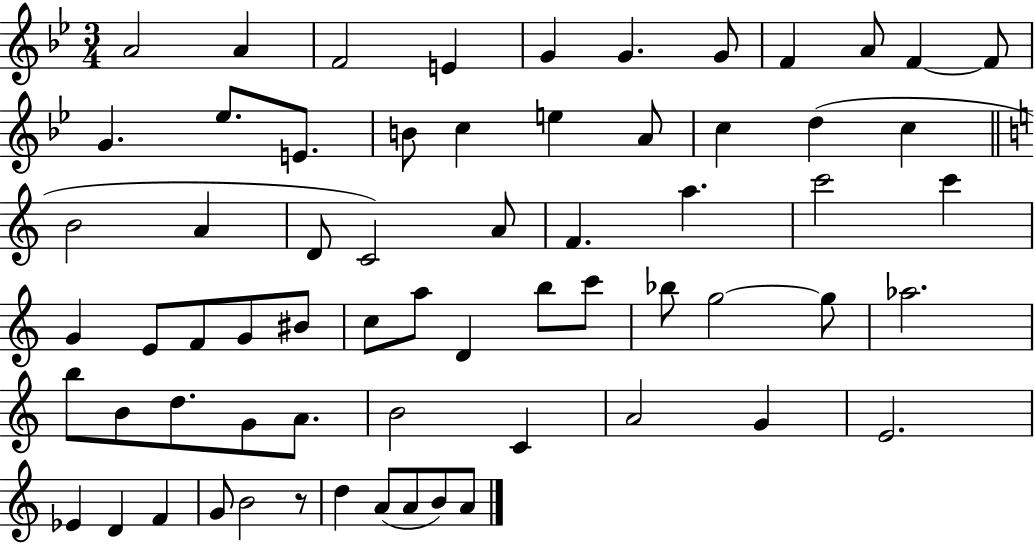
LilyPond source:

{
  \clef treble
  \numericTimeSignature
  \time 3/4
  \key bes \major
  a'2 a'4 | f'2 e'4 | g'4 g'4. g'8 | f'4 a'8 f'4~ f'8 | \break g'4. ees''8. e'8. | b'8 c''4 e''4 a'8 | c''4 d''4( c''4 | \bar "||" \break \key a \minor b'2 a'4 | d'8 c'2) a'8 | f'4. a''4. | c'''2 c'''4 | \break g'4 e'8 f'8 g'8 bis'8 | c''8 a''8 d'4 b''8 c'''8 | bes''8 g''2~ g''8 | aes''2. | \break b''8 b'8 d''8. g'8 a'8. | b'2 c'4 | a'2 g'4 | e'2. | \break ees'4 d'4 f'4 | g'8 b'2 r8 | d''4 a'8( a'8 b'8) a'8 | \bar "|."
}